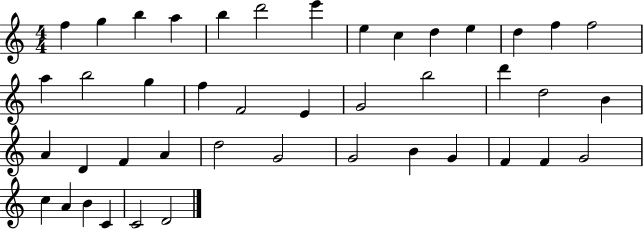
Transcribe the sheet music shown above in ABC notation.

X:1
T:
M:4/4
L:1/8
K:C
f2 g2 b2 a2 | b2 d'4 e'2 | e2 c2 d2 e2 | d2 f2 f4 |
a2 b4 g2 | f2 F4 E2 | G4 b4 | d'2 d4 B2 |
A2 D2 F2 A2 | d4 G4 | G4 B2 G2 | F2 F2 G4 |
c2 A2 B2 C2 | C4 D4 |]